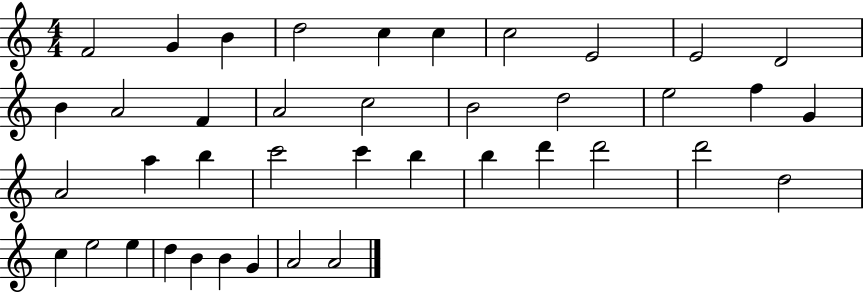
F4/h G4/q B4/q D5/h C5/q C5/q C5/h E4/h E4/h D4/h B4/q A4/h F4/q A4/h C5/h B4/h D5/h E5/h F5/q G4/q A4/h A5/q B5/q C6/h C6/q B5/q B5/q D6/q D6/h D6/h D5/h C5/q E5/h E5/q D5/q B4/q B4/q G4/q A4/h A4/h